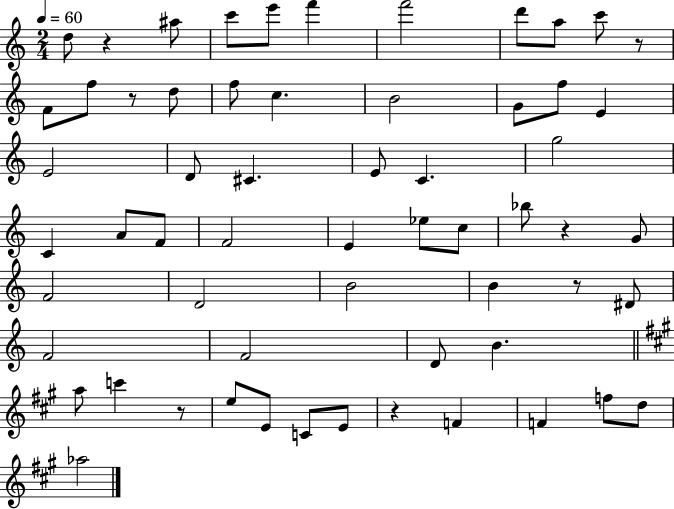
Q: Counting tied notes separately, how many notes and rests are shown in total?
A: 60